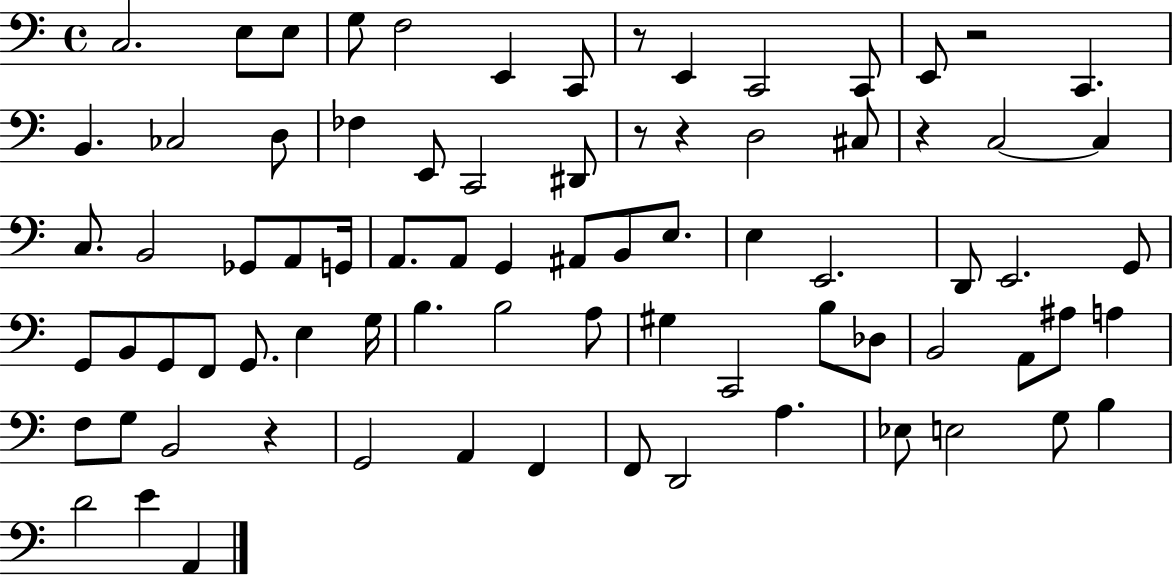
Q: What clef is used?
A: bass